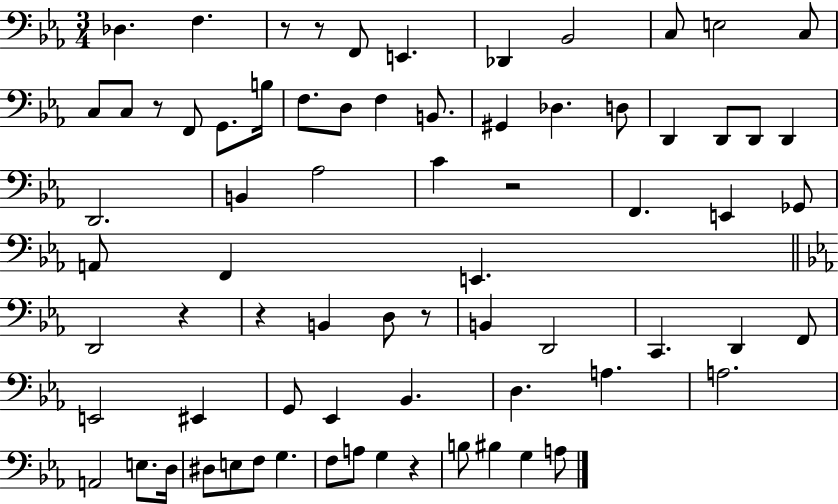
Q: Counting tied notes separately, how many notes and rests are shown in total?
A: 73